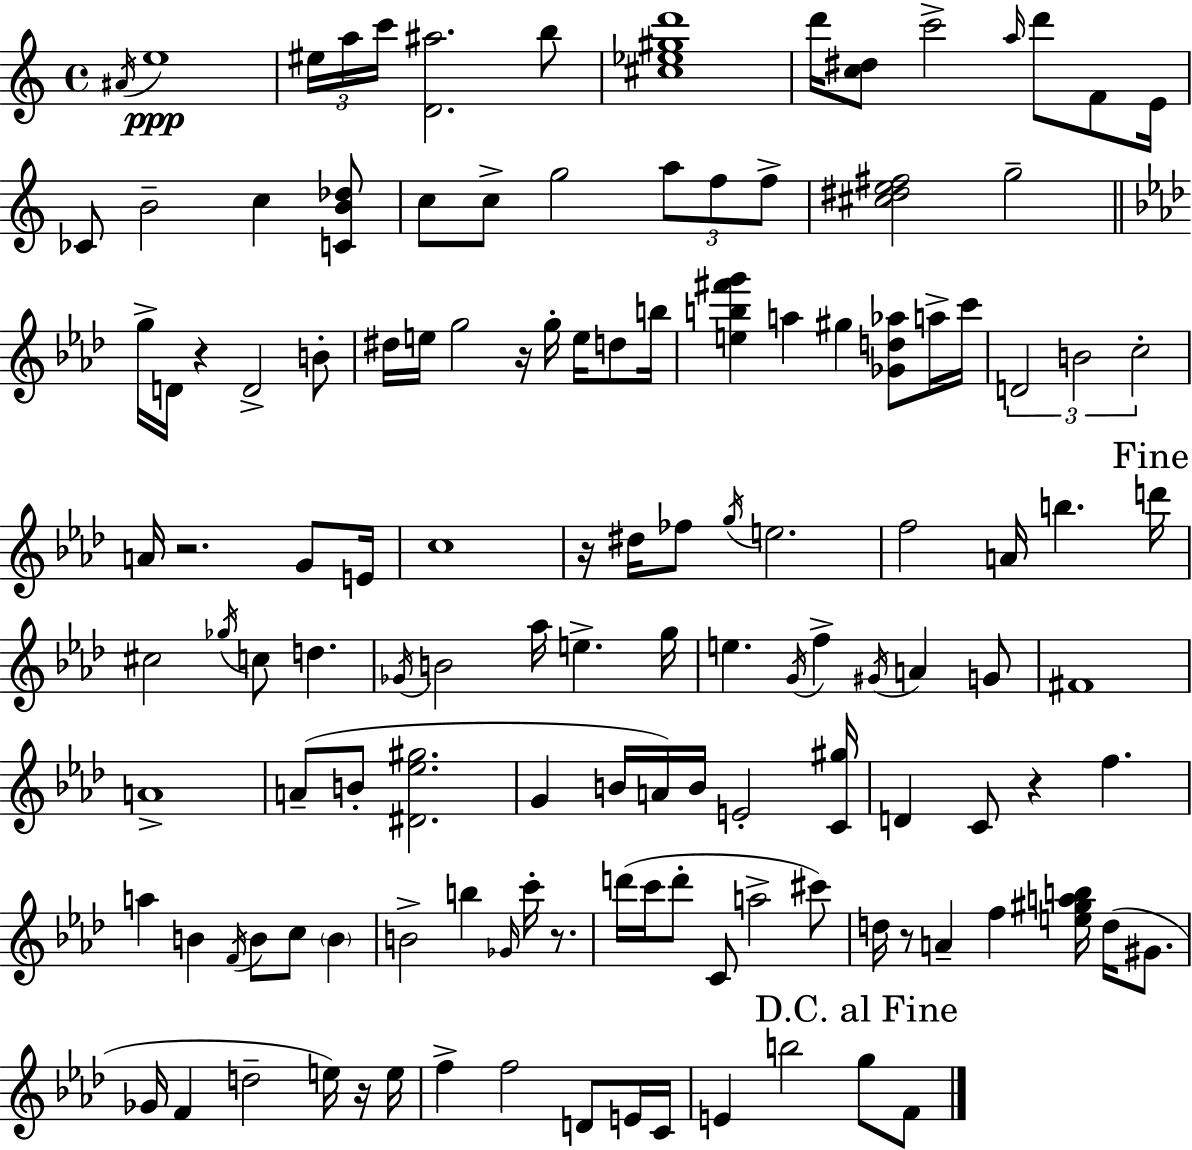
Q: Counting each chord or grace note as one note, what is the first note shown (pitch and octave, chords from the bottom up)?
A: A#4